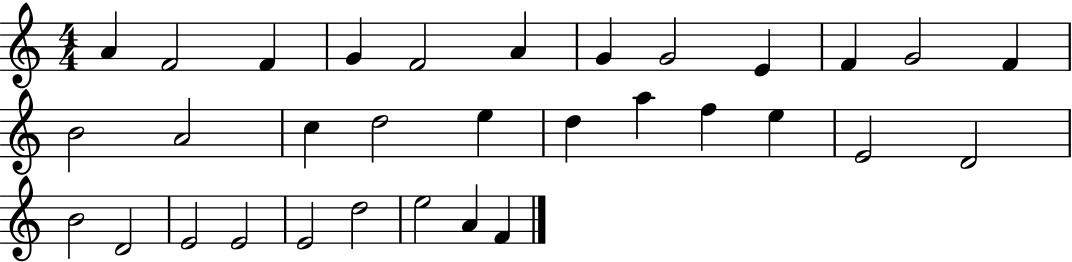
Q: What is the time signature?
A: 4/4